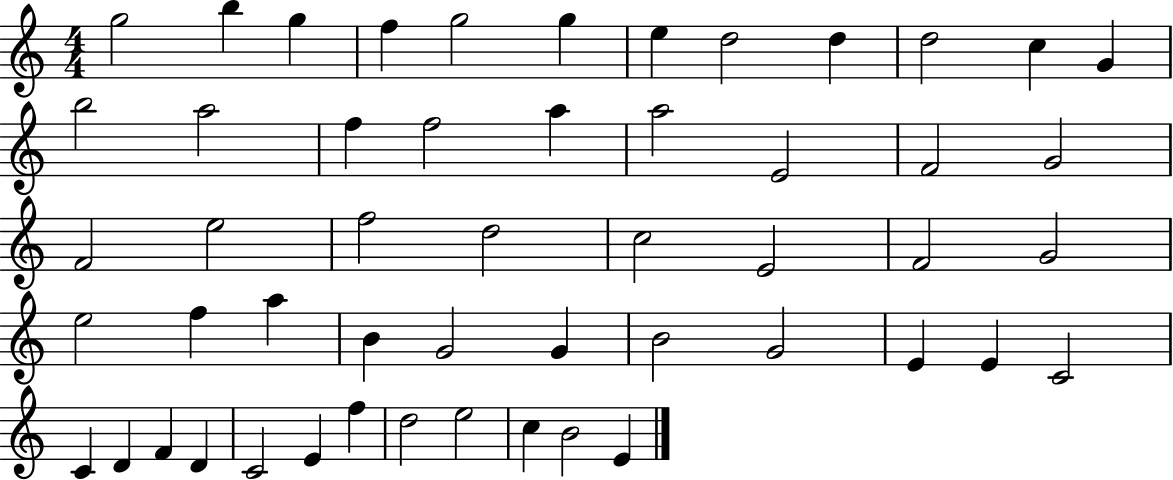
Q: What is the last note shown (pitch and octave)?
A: E4